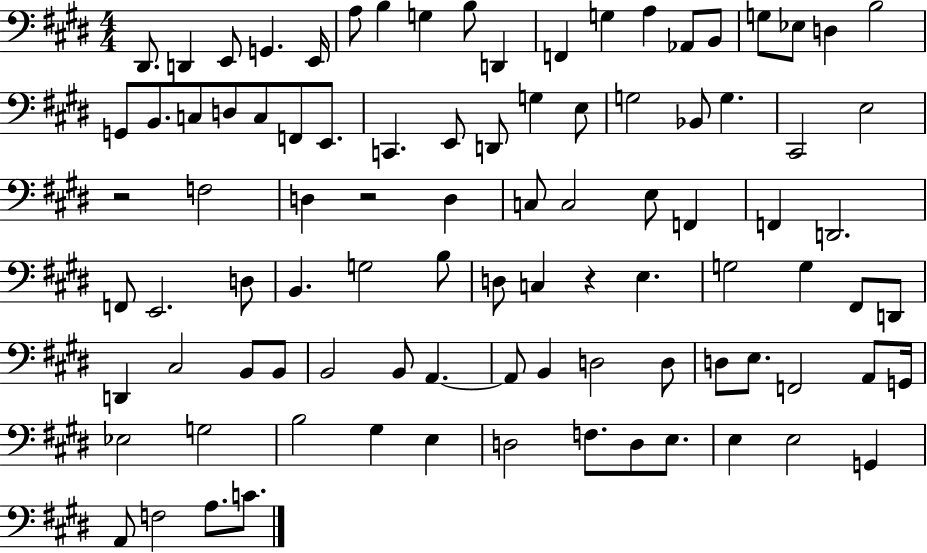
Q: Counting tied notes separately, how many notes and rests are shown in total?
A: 93